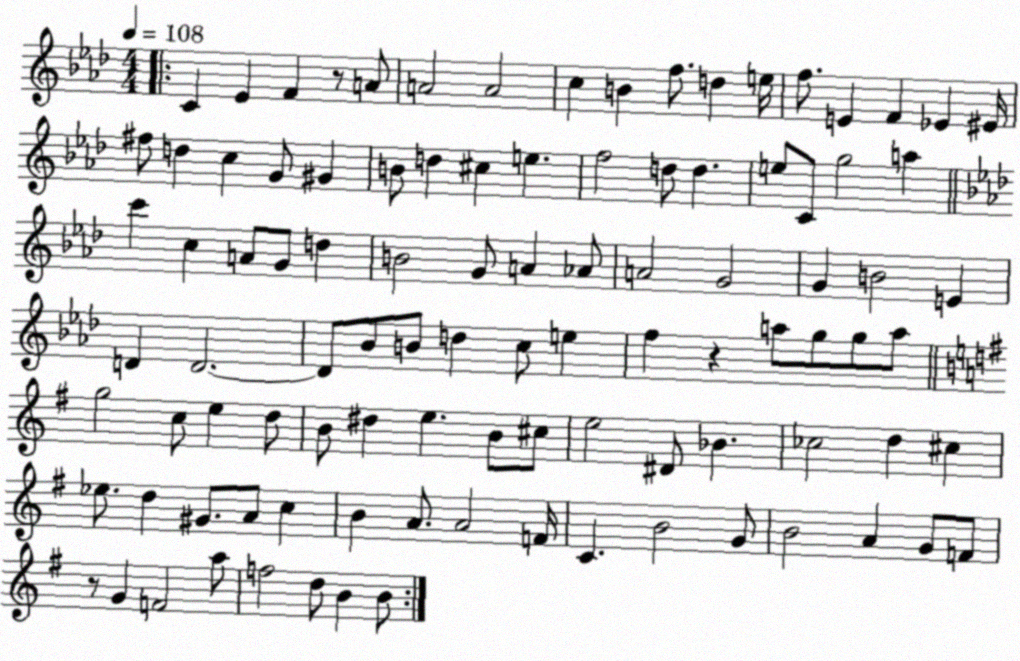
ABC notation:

X:1
T:
M:4/4
L:1/8
Q:1/4=108
K:Ab
|: C2 E2 F2 z =A | =A4 =A4 | c2 =B2 f3/2 =d2 =e/2 | f3/2 =E2 F2 _E2 ^E/2 |
^f =d2 c2 G ^G2 | =B =d2 ^c2 =e3 | f4 =d =d3 | =e C g4 =a2 ||
K:Ab
c'2 c2 =A G =d2 | =B4 G =A2 _A | =A4 G4 | G2 =B4 =E2 |
=D2 =D6- | =D B =B =d2 c =e2 | f2 z2 =a g g =a ||
K:Em
g4 c e2 d | B ^d2 e3 B ^c | e4 ^D _B3 | _c4 d2 ^c2 |
_e3/2 d2 ^G3/2 A c2 | B2 A3/2 A4 =F/2 | C3 B4 G | B4 A2 G =F |
z G2 =F4 a | =f4 d B2 B :|